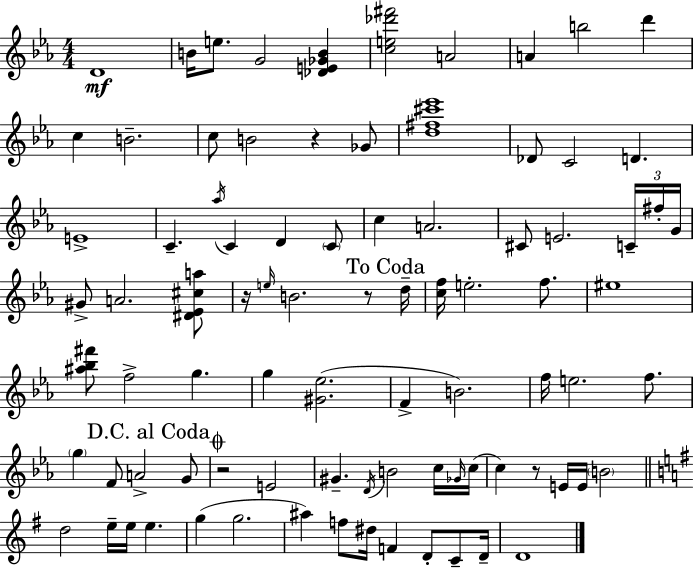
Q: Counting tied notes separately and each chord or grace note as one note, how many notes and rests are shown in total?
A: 86